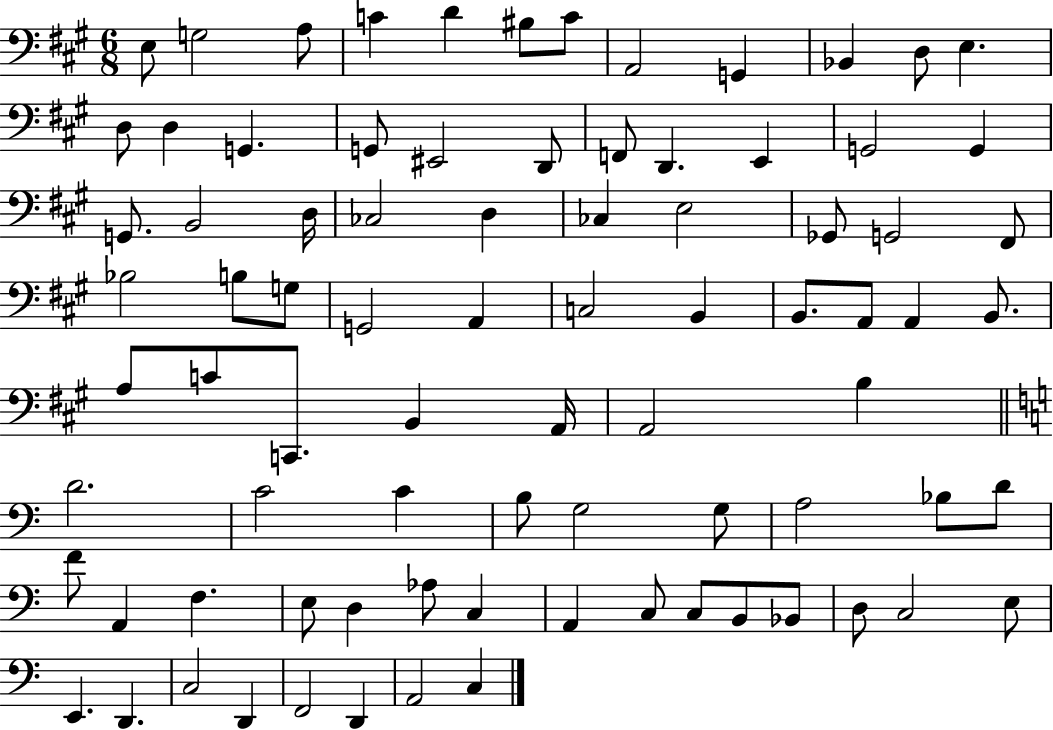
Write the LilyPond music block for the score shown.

{
  \clef bass
  \numericTimeSignature
  \time 6/8
  \key a \major
  e8 g2 a8 | c'4 d'4 bis8 c'8 | a,2 g,4 | bes,4 d8 e4. | \break d8 d4 g,4. | g,8 eis,2 d,8 | f,8 d,4. e,4 | g,2 g,4 | \break g,8. b,2 d16 | ces2 d4 | ces4 e2 | ges,8 g,2 fis,8 | \break bes2 b8 g8 | g,2 a,4 | c2 b,4 | b,8. a,8 a,4 b,8. | \break a8 c'8 c,8. b,4 a,16 | a,2 b4 | \bar "||" \break \key a \minor d'2. | c'2 c'4 | b8 g2 g8 | a2 bes8 d'8 | \break f'8 a,4 f4. | e8 d4 aes8 c4 | a,4 c8 c8 b,8 bes,8 | d8 c2 e8 | \break e,4. d,4. | c2 d,4 | f,2 d,4 | a,2 c4 | \break \bar "|."
}